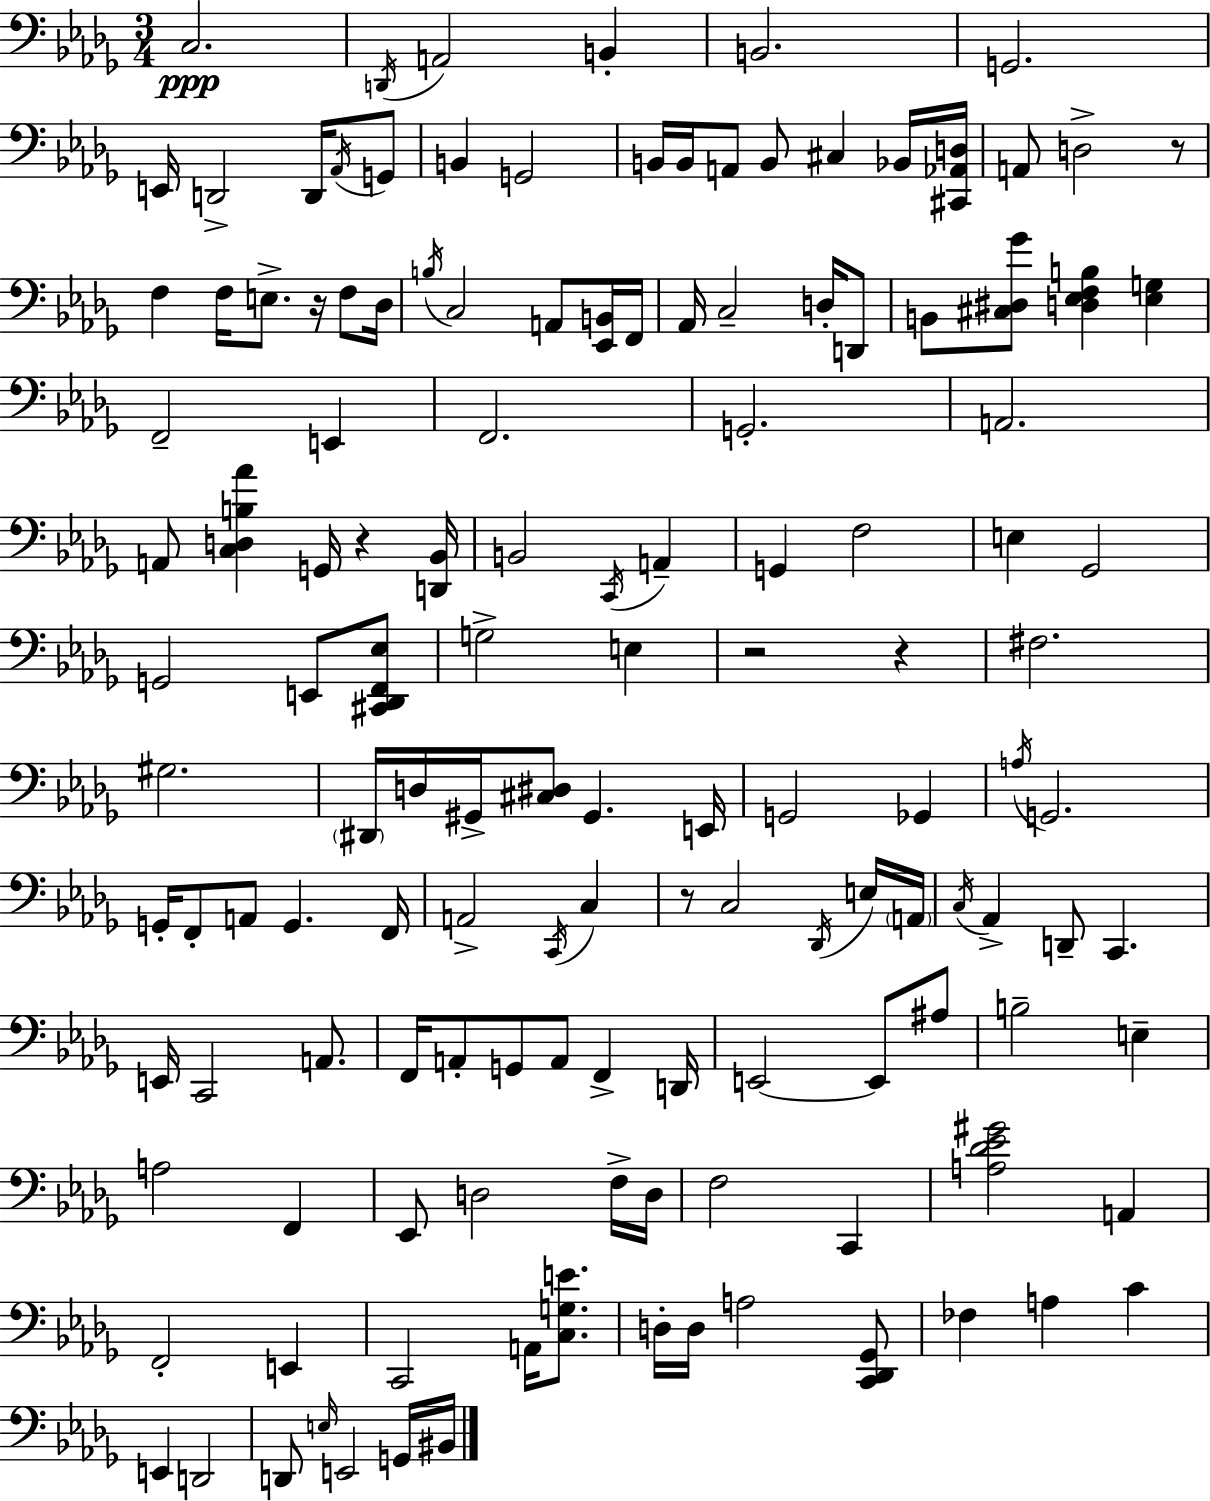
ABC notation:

X:1
T:
M:3/4
L:1/8
K:Bbm clef=bass
!ppp!C,6 | {/=D,,/2} =A,,4 .=B,,2 | =B,,6 | =G,,6 |
=E,,/2 !accent!=D,,4 =D,,/2 {/A,,/2} =G,, | =B,,2 =G,,4 | =B,,/2 =B,,/2 =A,, =B,, ^C,2 _B,,/2 [^C,,_A,,=D,]/2 | =A,, !accent!=D,4 z |
F,2 F,/2 !accent!=E,3/2 z/2 F, D,/2 | {/=B,/2} C,4 =A,, [E,,=B,,]/2 F,,/2 | A,,/2 !tenuto!C,4 .=D,/2 =D,, | =B,, [^C,^D,G] [=D,E,F,=B,]2 [E,=G,]2 |
!tenuto!F,,4 =E,,2 | F,,6 | .=G,,6 | =A,,6 |
=A,, [C,=D,=B,_A]2 =G,,/2 z2 [=D,,_B,,]/2 | =B,,4 {/C,,/2} !tenuto!=A,,2 | =G,,2 F,4 | =E,2 G,,4 |
=G,,4 =E,, [^C,,D,,F,,_E,] | !accent!=G,4 =E,2 | z4 z2 | ^F,6 |
^G,6 | ^D,,/2 =D,/2 !accent!^G,,/2 [^C,^D,] ^G,,3 =E,,/2 | =G,,4 _G,,2 | {/=A,/2} =G,,6 |
.=G,,/2 .F,, =A,, =G,,3 F,,/2 | !accent!=A,,4 {/C,,/2} C,2 | z C,4 {/D,,/2} =E,/2 =A,,/2 | {/C,/2} !accent!A,,2 !tenuto!=D,, C,,3 |
=E,,/2 C,,4 =A,,3/2 | F,,/2 .=A,, =G,, =A,, !accent!F,,2 =D,,/2 | =E,,4- =E,, ^A, | !tenuto!=B,4 !tenuto!=E,2 |
=A,4 F,,2 | E,, =D,4 !accent!F,/2 =D,/2 | F,4 C,,2 | [=A,DE^G]4 =A,,2 |
.F,,4 =E,,2 | C,,4 =A,,/2 [C,=G,=E]3/2 | .=D,/2 =D,/2 =A,4 [C,,_D,,G,,] | _F,2 =A,2 C2 |
=E,,2 =D,,4 | =D,, {=E,/2} =E,,4 =G,,/2 ^B,,/2 |]